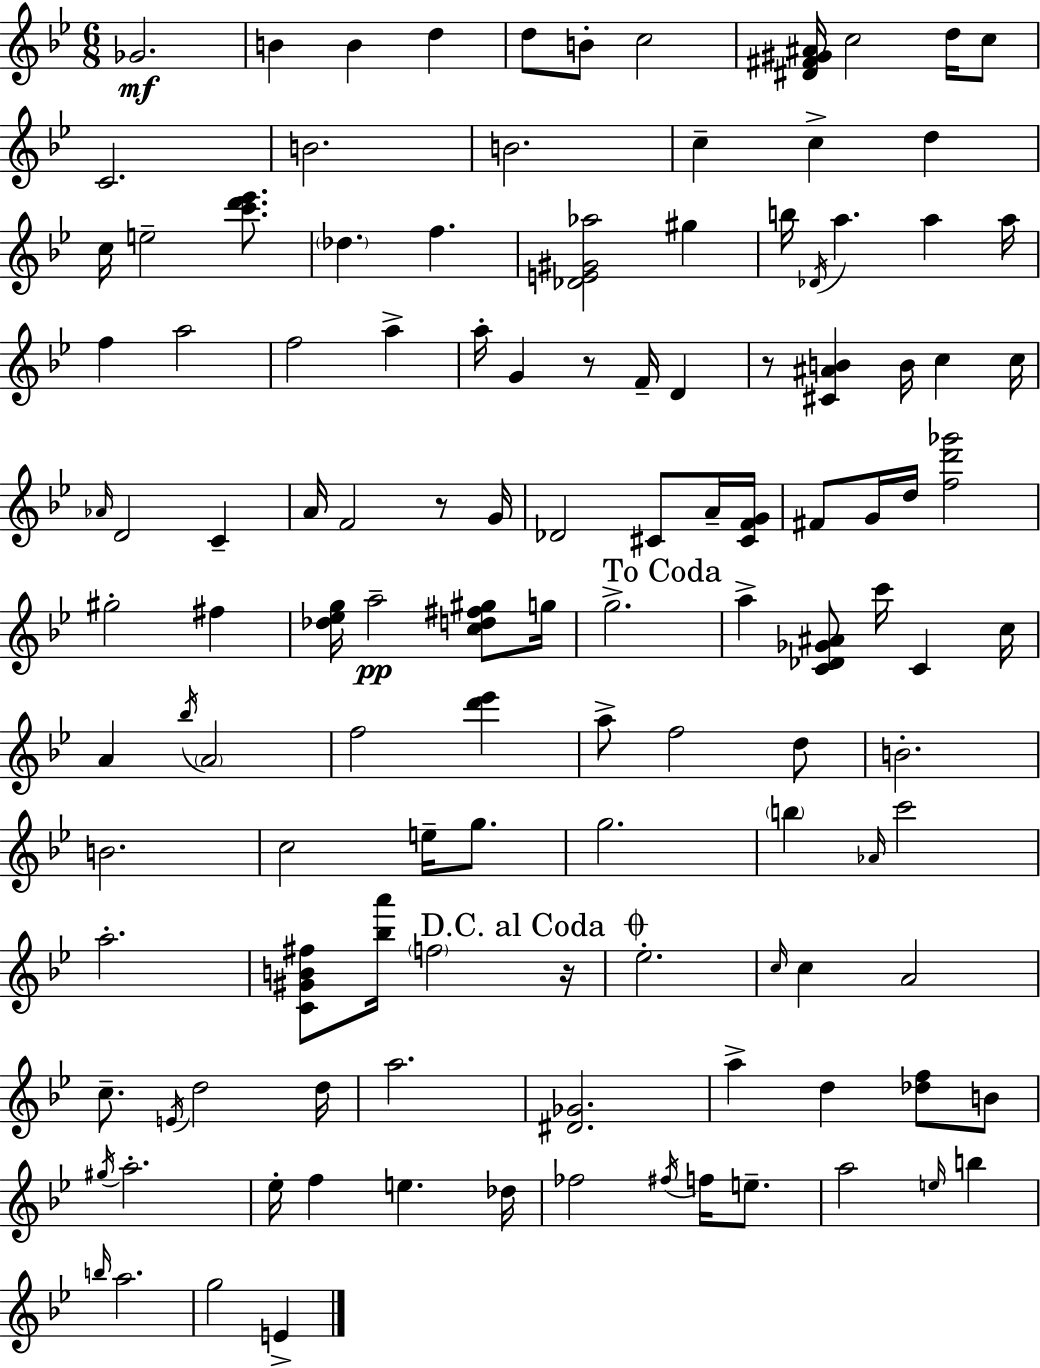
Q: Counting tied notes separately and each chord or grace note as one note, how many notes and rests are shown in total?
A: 123